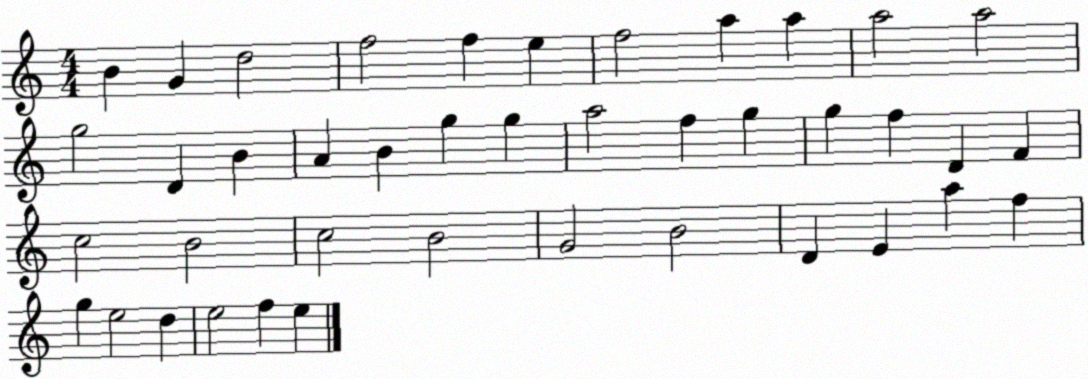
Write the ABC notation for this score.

X:1
T:
M:4/4
L:1/8
K:C
B2 G2 d4 | f4 f2 e2 | f4 a2 a2 | a4 a4 |
g4 D2 B2 | A2 B2 g2 g2 | a4 f2 g2 | g2 f2 D2 F2 |
c4 B4 | c4 B4 | G4 B4 | D2 E2 a2 f2 |
g2 e4 d2 | e4 f2 e2 |]